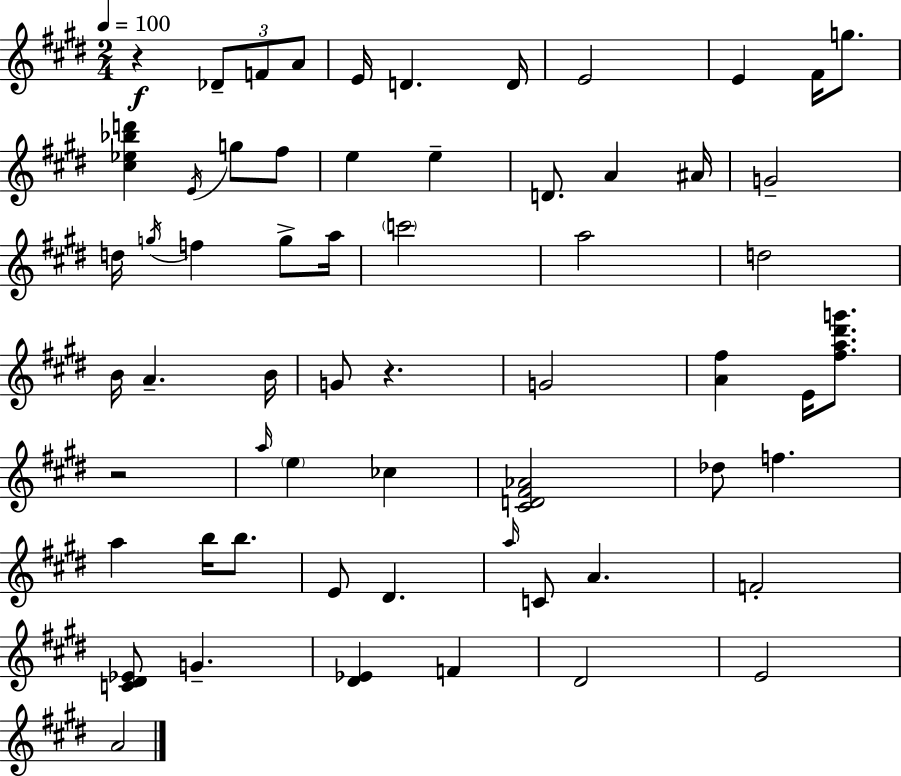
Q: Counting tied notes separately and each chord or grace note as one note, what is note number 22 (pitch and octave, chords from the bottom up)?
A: G5